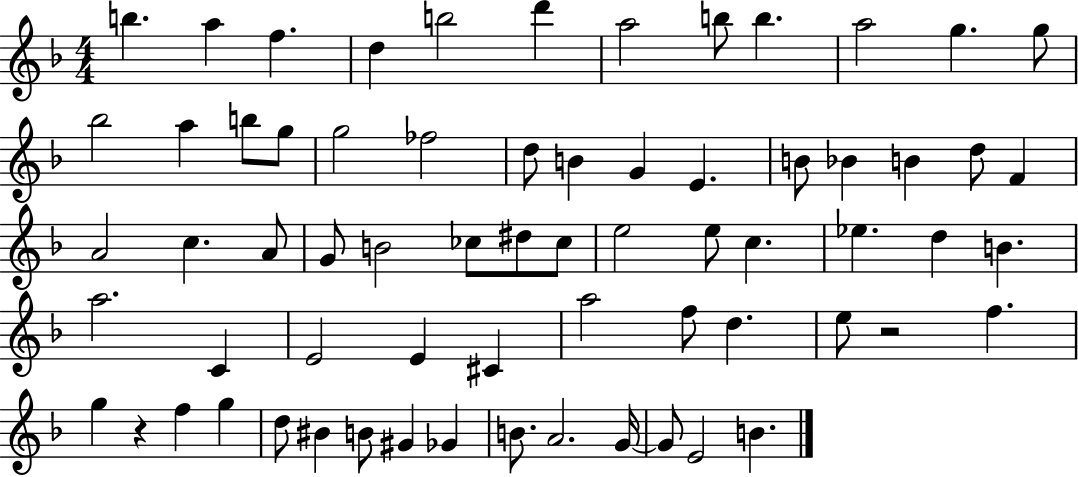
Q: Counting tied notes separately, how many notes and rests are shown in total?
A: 67